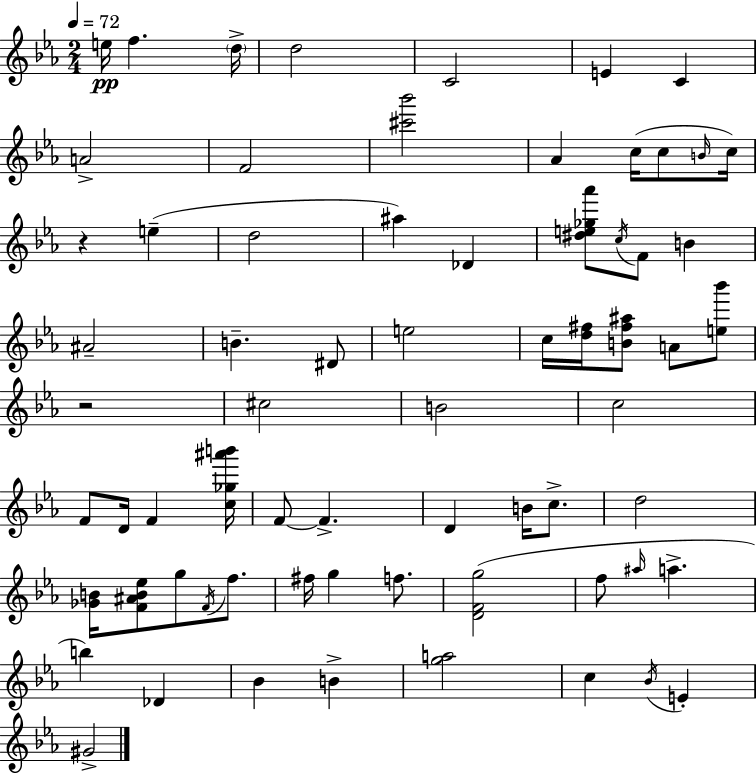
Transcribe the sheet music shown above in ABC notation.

X:1
T:
M:2/4
L:1/8
Q:1/4=72
K:Eb
!pp!=e/2 f3 !accent!d/2 | d4 | C4 | =E2 C2 |
!accent!=A4 | F4 | [^c'b']4 | A2 (c/2 c {=B/2} c/2) |
z2 (!tenuto!=e2 | d4 | ^a2) _D2 | [^d=e_ga'] {/c/2} F =B2 |
!tenuto!^A4 | !tenuto!=B3 ^D | =e4 | c/2 [d^f]/2 [=B^f^a] =A [=e_b'] |
z4 | ^c4 | =B4 | c4 |
F D/2 F2 [c_g^a'=b']/2 | F- !accent!F3 | D2 =B/2 !accent!c3/2 | d4 |
[_G=B]/2 [F^A=Be] =g {/F/2} f3/2 | ^f/2 g2 =f3/2 | ([DFg]4 | f {^a/2} !accent!=a3 |
=b2) _D2 | B2 !accent!=B2 | [g=a]4 | c2 {/B/2} .=E2 |
!accent!^G4 |]